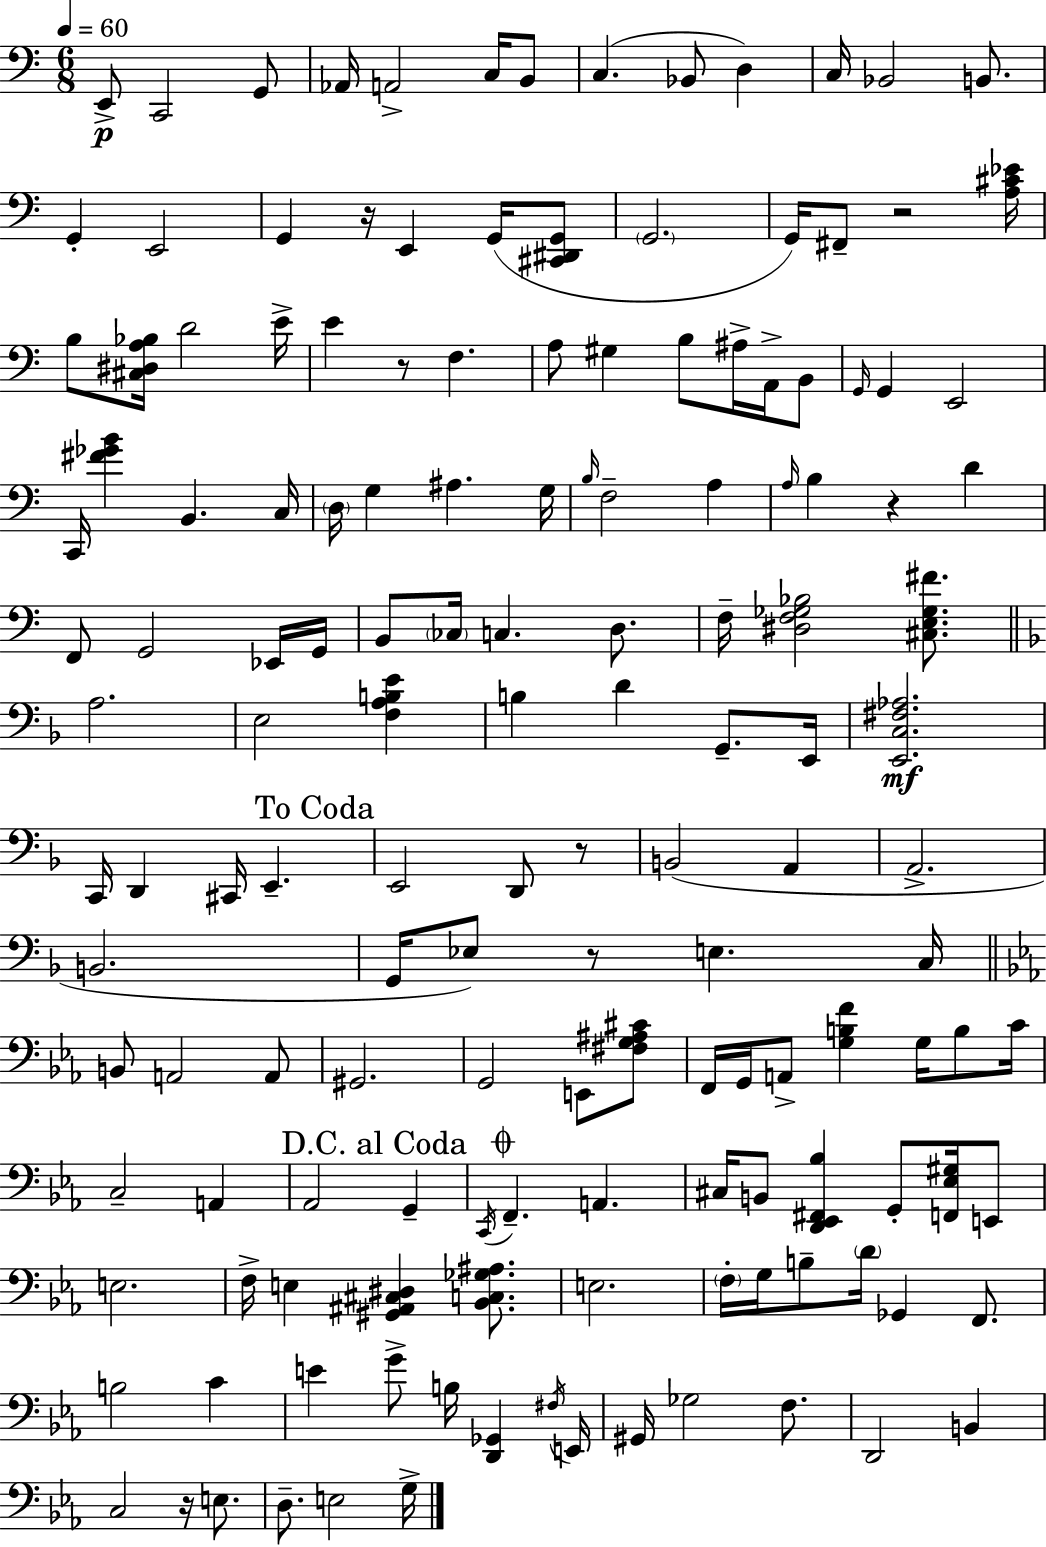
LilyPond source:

{
  \clef bass
  \numericTimeSignature
  \time 6/8
  \key a \minor
  \tempo 4 = 60
  e,8->\p c,2 g,8 | aes,16 a,2-> c16 b,8 | c4.( bes,8 d4) | c16 bes,2 b,8. | \break g,4-. e,2 | g,4 r16 e,4 g,16( <cis, dis, g,>8 | \parenthesize g,2. | g,16) fis,8-- r2 <a cis' ees'>16 | \break b8 <cis dis a bes>16 d'2 e'16-> | e'4 r8 f4. | a8 gis4 b8 ais16-> a,16-> b,8 | \grace { g,16 } g,4 e,2 | \break c,16 <fis' ges' b'>4 b,4. c16 | \parenthesize d16 g4 ais4. g16 | \grace { b16 } f2-- a4 | \grace { a16 } b4 r4 d'4 | \break f,8 g,2 ees,16 g,16 | b,8 \parenthesize ces16 c4. d8. | f16-- <dis f ges bes>2 <cis e ges fis'>8. | \bar "||" \break \key d \minor a2. | e2 <f a b e'>4 | b4 d'4 g,8.-- e,16 | <e, c fis aes>2.\mf | \break c,16 d,4 cis,16 e,4.-- | \once \override Score.RehearsalMark.break-visibility = #begin-of-line-invisible \once \override Score.RehearsalMark.self-alignment-X = #RIGHT \mark "To Coda" e,2 d,8 r8 | b,2( a,4 | a,2.-> | \break b,2. | g,16 ees8) r8 e4. c16 | \bar "||" \break \key ees \major b,8 a,2 a,8 | gis,2. | g,2 e,8 <fis g ais cis'>8 | f,16 g,16 a,8-> <g b f'>4 g16 b8 c'16 | \break c2-- a,4 | aes,2 g,4-- | \once \override Score.RehearsalMark.break-visibility = #begin-of-line-invisible \once \override Score.RehearsalMark.self-alignment-X = #RIGHT \mark "D.C. al Coda" \acciaccatura { c,16 } <>^\markup { \musicglyph "scripts.coda" } f,4.-- a,4. | cis16 b,8 <d, ees, fis, bes>4 g,8-. <f, ees gis>16 e,8 | \break e2. | f16-> e4 <gis, ais, cis dis>4 <bes, c ges ais>8. | e2. | \parenthesize f16-. g16 b8-- \parenthesize d'16 ges,4 f,8. | \break b2 c'4 | e'4 g'8-> b16 <d, ges,>4 \acciaccatura { fis16 } e,16 | gis,16 ges2 f8. | d,2 b,4 | \break c2 r16 e8. | d8.-- e2 g16-> | \bar "|."
}